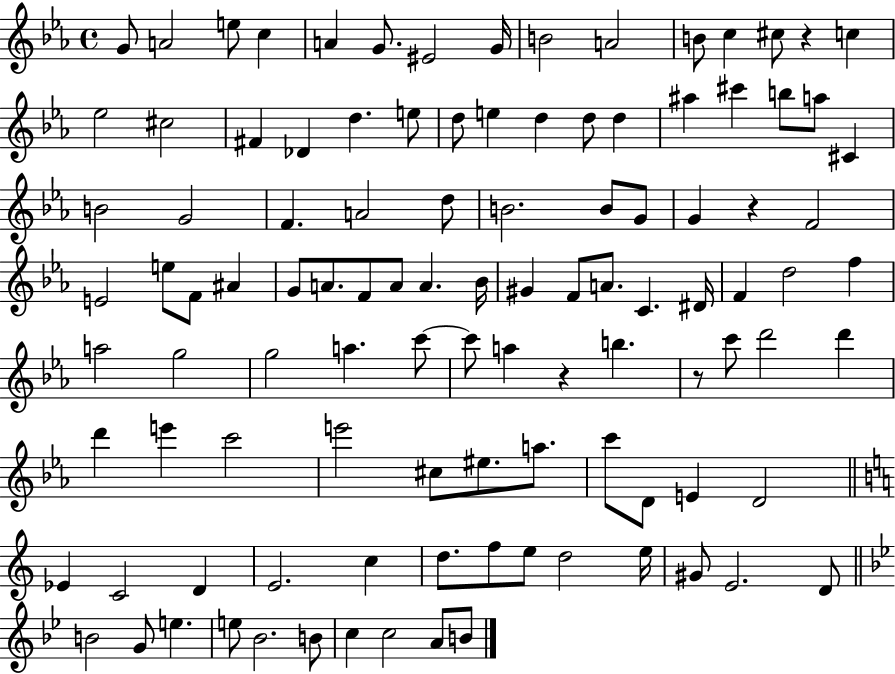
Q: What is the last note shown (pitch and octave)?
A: B4